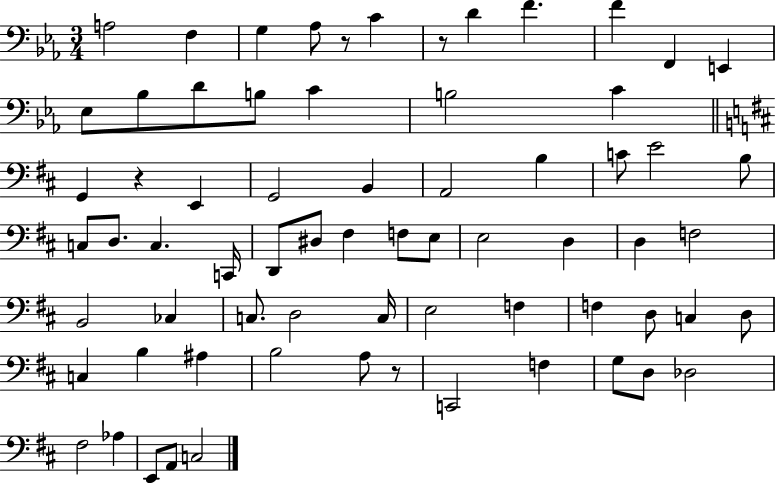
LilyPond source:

{
  \clef bass
  \numericTimeSignature
  \time 3/4
  \key ees \major
  a2 f4 | g4 aes8 r8 c'4 | r8 d'4 f'4. | f'4 f,4 e,4 | \break ees8 bes8 d'8 b8 c'4 | b2 c'4 | \bar "||" \break \key d \major g,4 r4 e,4 | g,2 b,4 | a,2 b4 | c'8 e'2 b8 | \break c8 d8. c4. c,16 | d,8 dis8 fis4 f8 e8 | e2 d4 | d4 f2 | \break b,2 ces4 | c8. d2 c16 | e2 f4 | f4 d8 c4 d8 | \break c4 b4 ais4 | b2 a8 r8 | c,2 f4 | g8 d8 des2 | \break fis2 aes4 | e,8 a,8 c2 | \bar "|."
}